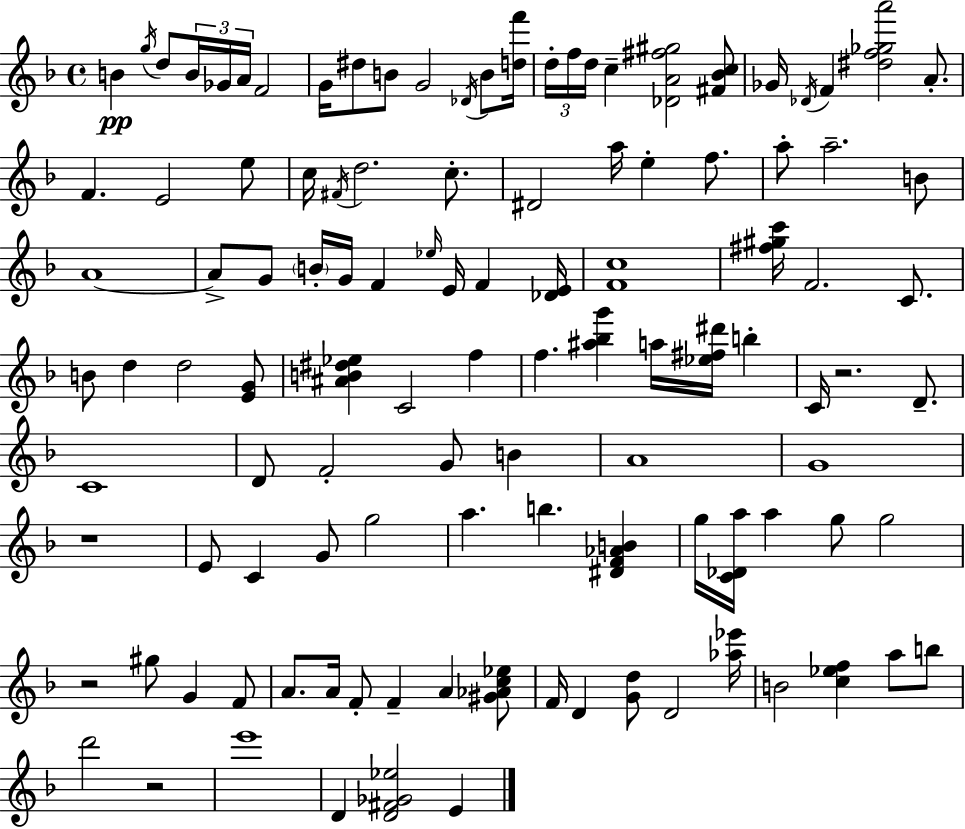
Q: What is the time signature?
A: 4/4